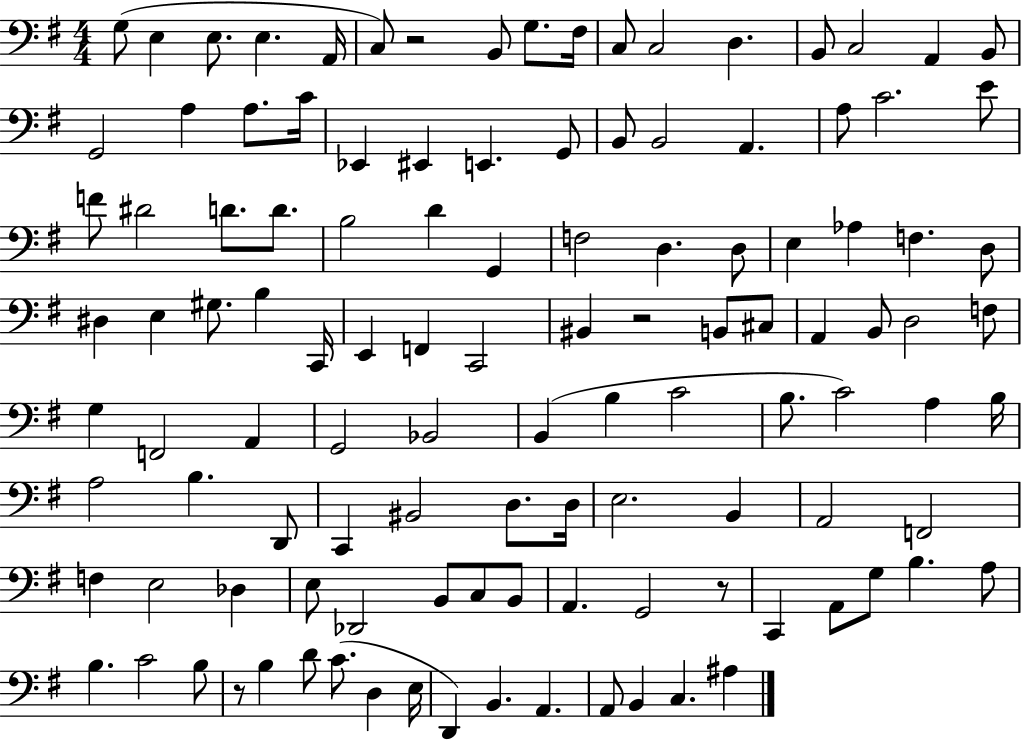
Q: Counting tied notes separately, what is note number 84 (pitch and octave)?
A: E3